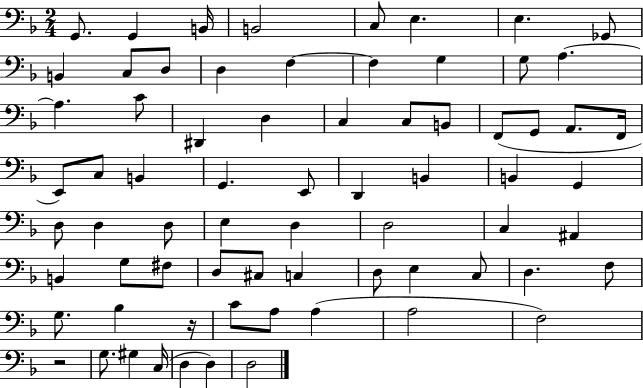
{
  \clef bass
  \numericTimeSignature
  \time 2/4
  \key f \major
  g,8. g,4 b,16 | b,2 | c8 e4. | e4. ges,8 | \break b,4 c8 d8 | d4 f4~ | f4 g4 | g8 a4.~ | \break a4. c'8 | dis,4 d4 | c4 c8 b,8 | f,8( g,8 a,8. f,16 | \break e,8) c8 b,4 | g,4. e,8 | d,4 b,4 | b,4 g,4 | \break d8 d4 d8 | e4 d4 | d2 | c4 ais,4 | \break b,4 g8 fis8 | d8 cis8 c4 | d8 e4 c8 | d4. f8 | \break g8. bes4 r16 | c'8 a8 a4( | a2 | f2) | \break r2 | g8. gis4 c16( | d4 d4) | d2 | \break \bar "|."
}